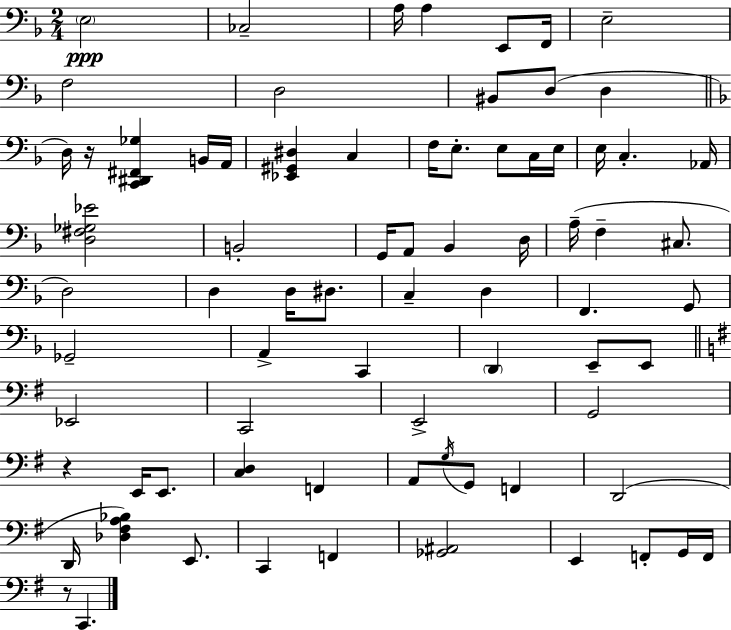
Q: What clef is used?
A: bass